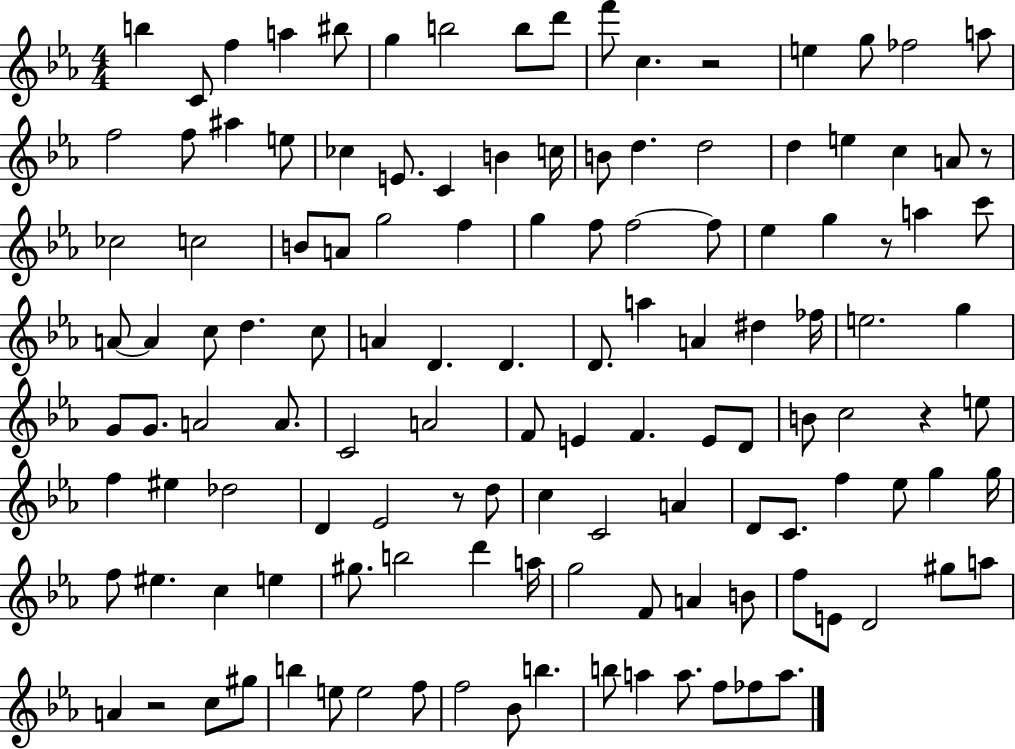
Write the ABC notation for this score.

X:1
T:
M:4/4
L:1/8
K:Eb
=b2 C f2 =a2 ^b | g2 =b4 =b d' | f' c3 z4 | =e2 g _f4 =a |
f4 f ^a2 =e | _c2 =E3/2 =C2 =B2 =c/2 | =B d3 d4 | d2 =e2 c2 =A z |
_c4 =c4 | =B =A g4 f2 | g2 f f4- f | e2 g2 z =a2 c' |
=A- =A2 c d3 c | =A2 D3 D3 | D3/2 =a2 =A2 ^d2 _f/2 | =e6 g2 |
G G3/2 =A4 =A3/2 | C4 =A4 | F =E2 F3 =E D | =B c4 z2 =e |
f2 ^e2 _d4 | D2 E4 z d | c2 C4 =A2 | D C3/2 f2 e g2 g/2 |
f ^e3 c2 =e2 | ^g3/2 =b4 d'2 =a/2 | g4 F =A2 =B | f =E D4 ^g =a |
=A2 z4 c ^g | =b2 =e =e4 f | f4 B =b3 | =b =a2 =a3/2 f _f =a3/2 |]